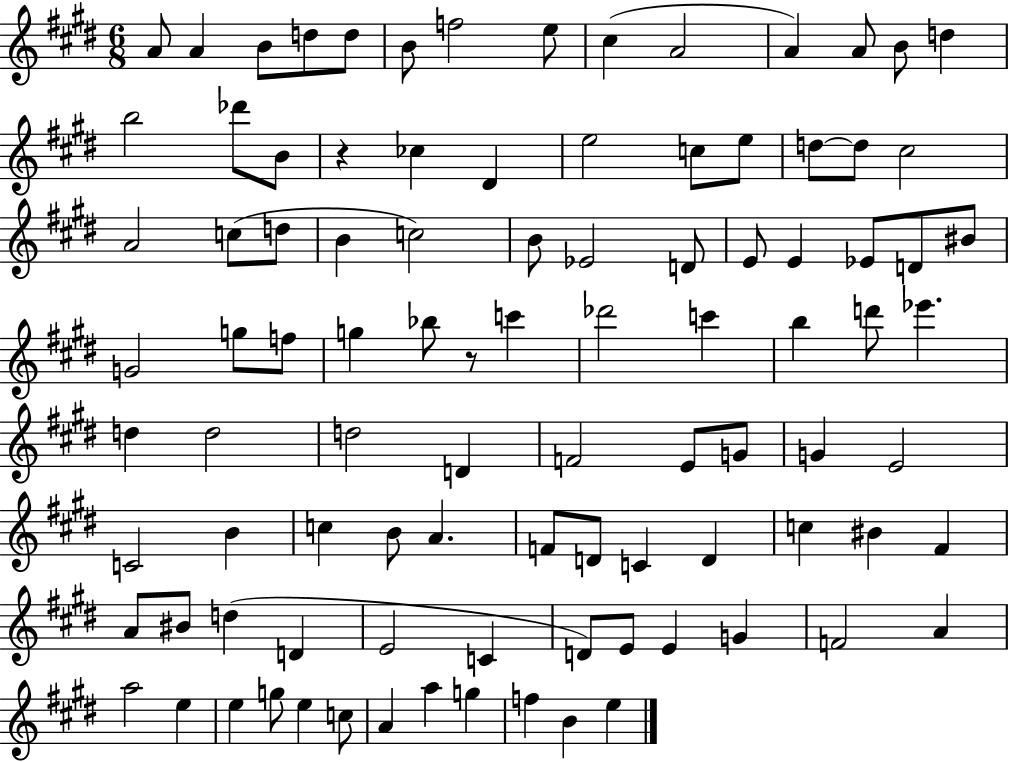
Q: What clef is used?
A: treble